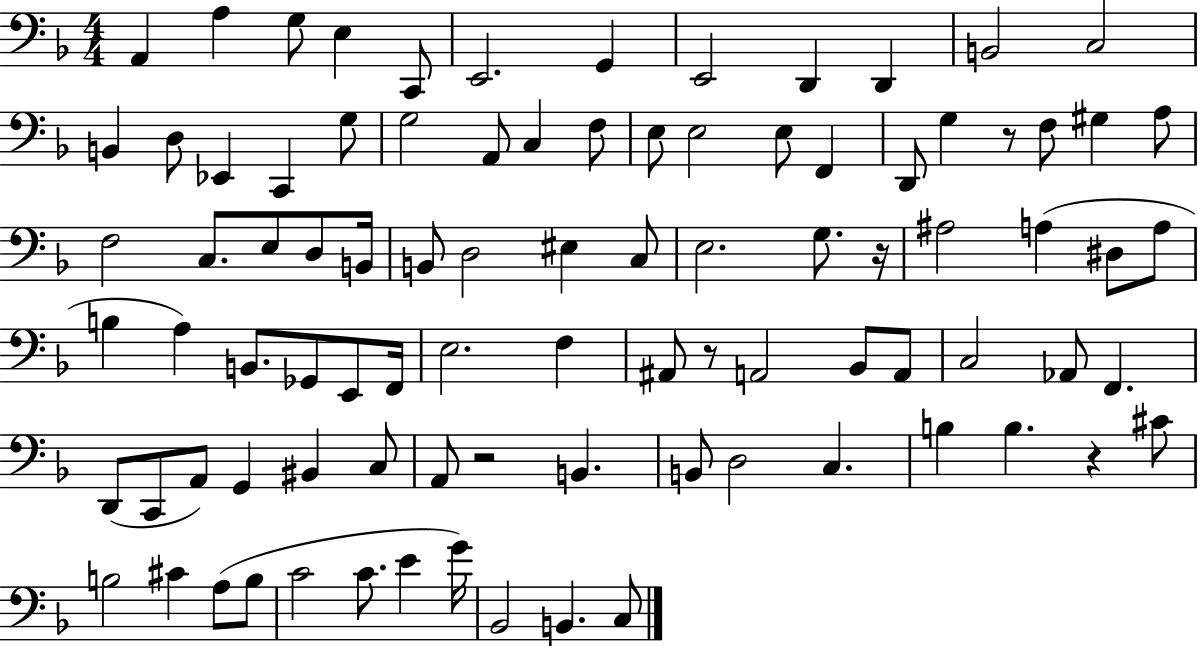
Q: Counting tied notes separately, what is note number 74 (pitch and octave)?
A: C#4